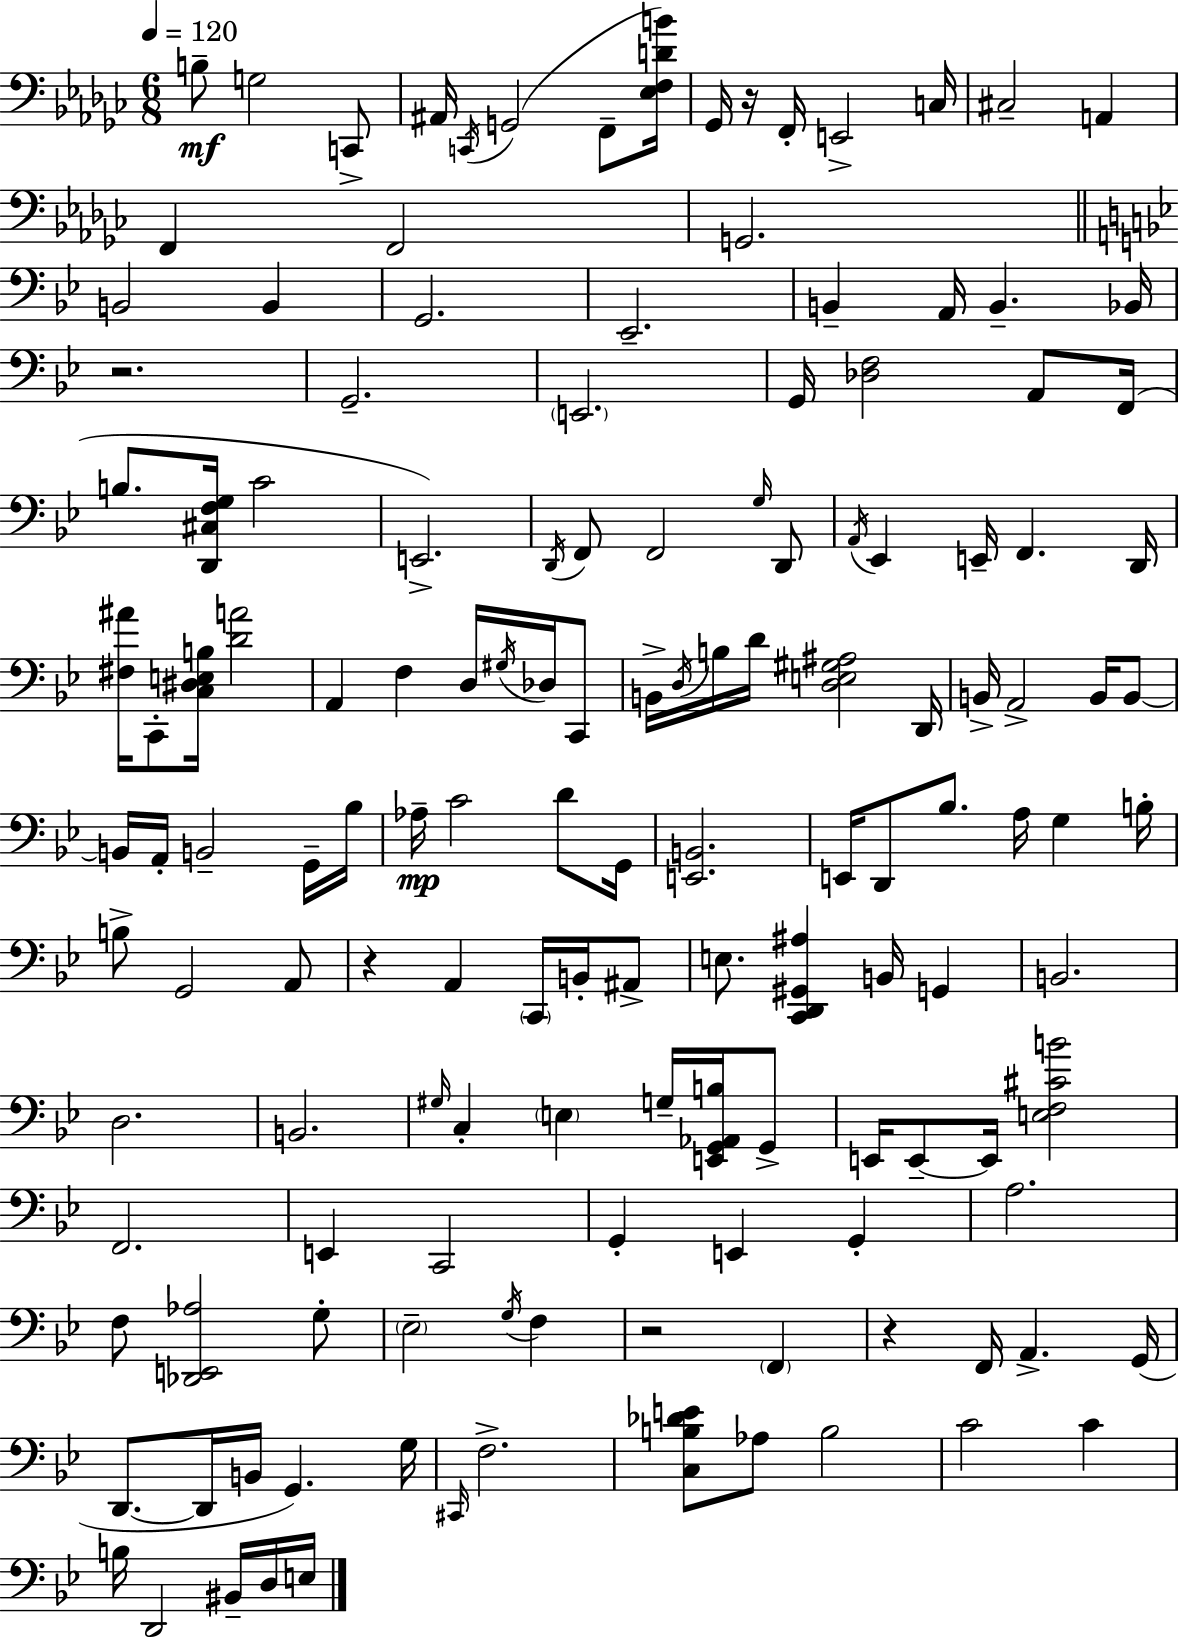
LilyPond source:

{
  \clef bass
  \numericTimeSignature
  \time 6/8
  \key ees \minor
  \tempo 4 = 120
  b8--\mf g2 c,8-> | ais,16 \acciaccatura { c,16 }( g,2 f,8-- <ees f d' b'>16) | ges,16 r16 f,16-. e,2-> c16 | cis2-- a,4 | \break f,4 f,2 | g,2. | \bar "||" \break \key bes \major b,2 b,4 | g,2. | ees,2.-- | b,4-- a,16 b,4.-- bes,16 | \break r2. | g,2.-- | \parenthesize e,2. | g,16 <des f>2 a,8 f,16( | \break b8. <d, cis f g>16 c'2 | e,2.->) | \acciaccatura { d,16 } f,8 f,2 \grace { g16 } d,8 | \acciaccatura { a,16 } ees,4 e,16-- f,4. d,16 | \break <fis ais'>16 c,8-. <c dis e b>16 <d' a'>2 | a,4 f4 d16 \acciaccatura { gis16 } des16 c,8 | b,16-> \acciaccatura { d16 } b16 d'16 <d e gis ais>2 d,16 | b,16-> a,2-> b,16 b,8~ | \break b,16 a,16-. b,2-- g,16-- bes16 | aes16--\mp c'2 d'8 g,16 | <e, b,>2. | e,16 d,8 bes8. a16 g4 b16-. | \break b8-> g,2 a,8 | r4 a,4 \parenthesize c,16 b,16-. ais,8-> | e8. <c, d, gis, ais>4 b,16 g,4 | b,2. | \break d2. | b,2. | \grace { gis16 } c4-. \parenthesize e4 g16-- <e, g, aes, b>16 g,8-> | e,16 e,8--~ e,16 <e f cis' b'>2 | \break f,2. | e,4 c,2 | g,4-. e,4 g,4-. | a2. | \break f8 <des, e, aes>2 g8-. | \parenthesize ees2-- \acciaccatura { g16 } f4 | r2 \parenthesize f,4 | r4 f,16 a,4.-> g,16( | \break d,8.~ d,16 b,16 g,4.) g16 | \grace { cis,16 } f2.-> | <c b des' e'>8 aes8 b2 | c'2 c'4 | \break b16 d,2 bis,16-- d16 e16 | \bar "|."
}